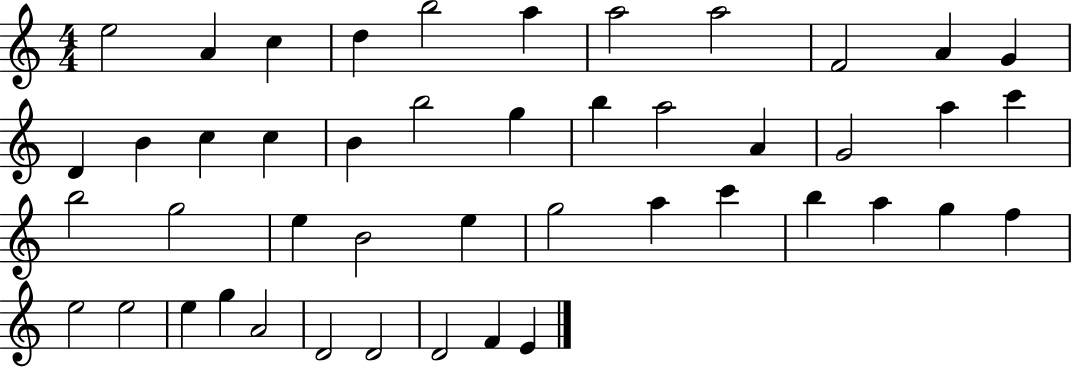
{
  \clef treble
  \numericTimeSignature
  \time 4/4
  \key c \major
  e''2 a'4 c''4 | d''4 b''2 a''4 | a''2 a''2 | f'2 a'4 g'4 | \break d'4 b'4 c''4 c''4 | b'4 b''2 g''4 | b''4 a''2 a'4 | g'2 a''4 c'''4 | \break b''2 g''2 | e''4 b'2 e''4 | g''2 a''4 c'''4 | b''4 a''4 g''4 f''4 | \break e''2 e''2 | e''4 g''4 a'2 | d'2 d'2 | d'2 f'4 e'4 | \break \bar "|."
}